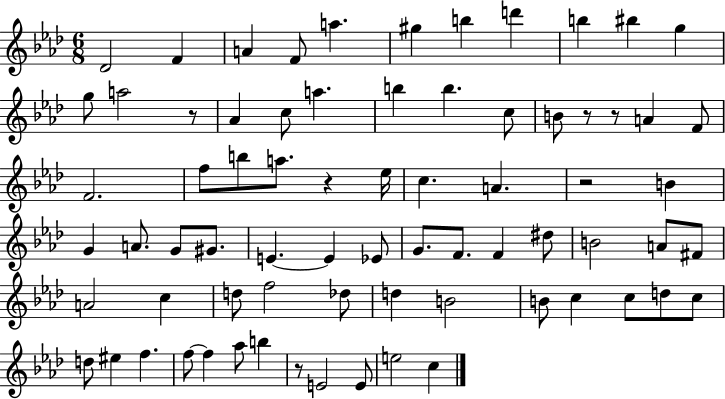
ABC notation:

X:1
T:
M:6/8
L:1/8
K:Ab
D4 F2 | =A2 F =a3 | ^g2 =b2 =d'2 | =b2 ^b2 g2 |
g =a4 z | A2 c =a3 | =b2 =b3 c | =B z z =A2 F |
F6 | f =b =a3/2 z2 e/2 | c3 =A3 | z4 =B2 |
G2 =A3/2 G ^G3/2 | =E3- =E2 _E | G3/2 F3/2 F2 ^d | =B4 =A ^F |
=A4 c2 | =d f4 _d | =d2 =B4 | =B c2 c =d c |
=d ^e2 f3 | f- f2 a =b2 | z =E4 =E | =e4 c2 |]